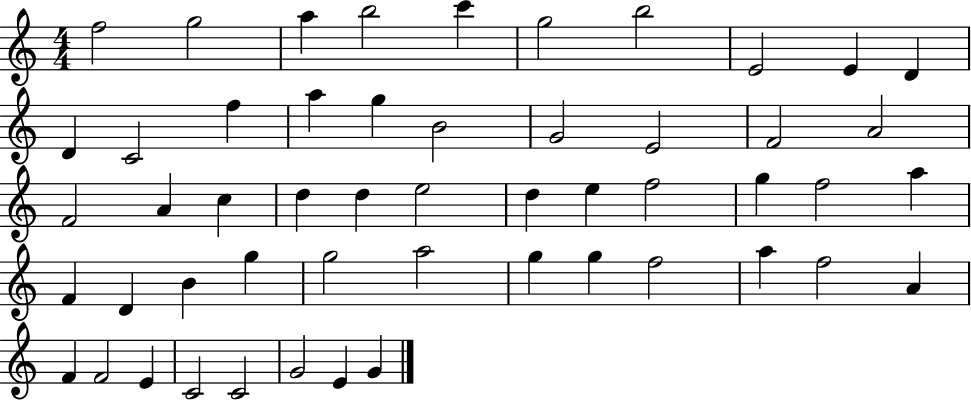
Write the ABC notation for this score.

X:1
T:
M:4/4
L:1/8
K:C
f4 g4 | a2 b4 c'2 | g4 b4 | E4 E2 D2 |
D2 C4 f2 | a2 g2 B4 | G4 E4 | F4 A4 |
F4 A2 c2 | d2 d2 e4 | d2 e2 f4 | g2 f4 a2 |
F2 D2 B2 g2 | g4 a4 | g2 g2 f4 | a2 f4 A2 |
F2 F4 E2 | C4 C4 | G4 E2 G2 |]